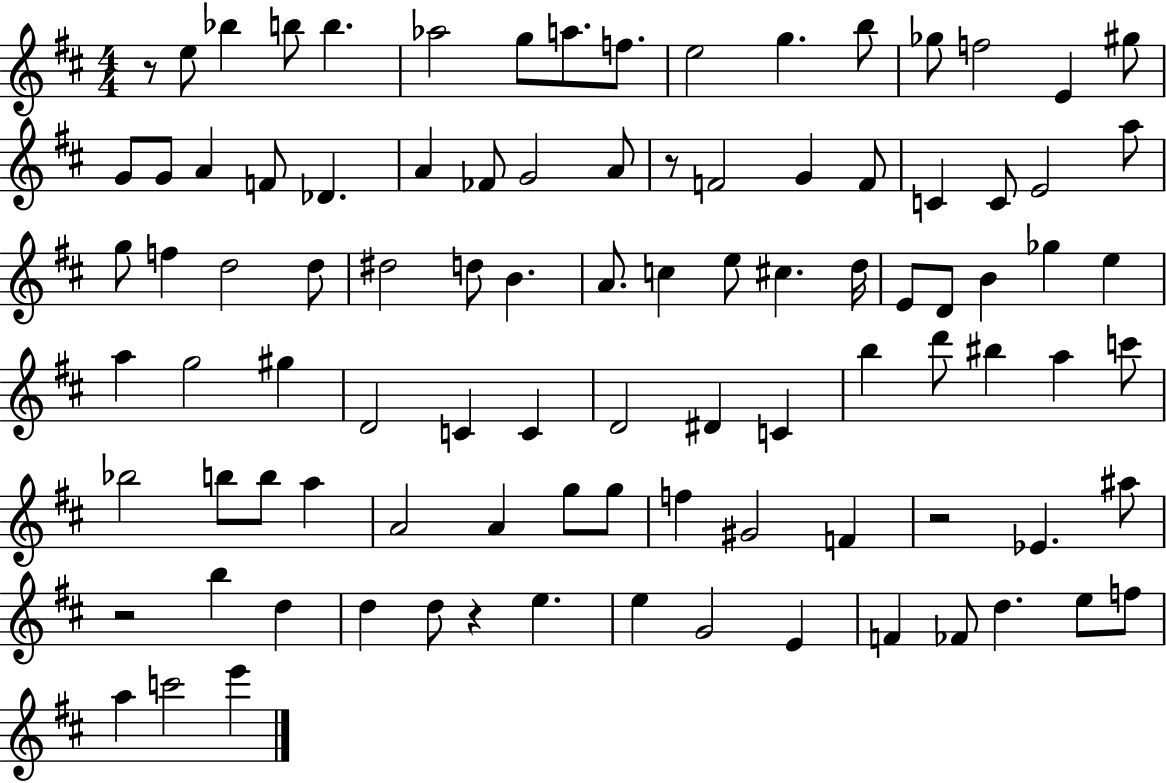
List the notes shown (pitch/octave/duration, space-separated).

R/e E5/e Bb5/q B5/e B5/q. Ab5/h G5/e A5/e. F5/e. E5/h G5/q. B5/e Gb5/e F5/h E4/q G#5/e G4/e G4/e A4/q F4/e Db4/q. A4/q Fb4/e G4/h A4/e R/e F4/h G4/q F4/e C4/q C4/e E4/h A5/e G5/e F5/q D5/h D5/e D#5/h D5/e B4/q. A4/e. C5/q E5/e C#5/q. D5/s E4/e D4/e B4/q Gb5/q E5/q A5/q G5/h G#5/q D4/h C4/q C4/q D4/h D#4/q C4/q B5/q D6/e B#5/q A5/q C6/e Bb5/h B5/e B5/e A5/q A4/h A4/q G5/e G5/e F5/q G#4/h F4/q R/h Eb4/q. A#5/e R/h B5/q D5/q D5/q D5/e R/q E5/q. E5/q G4/h E4/q F4/q Fb4/e D5/q. E5/e F5/e A5/q C6/h E6/q